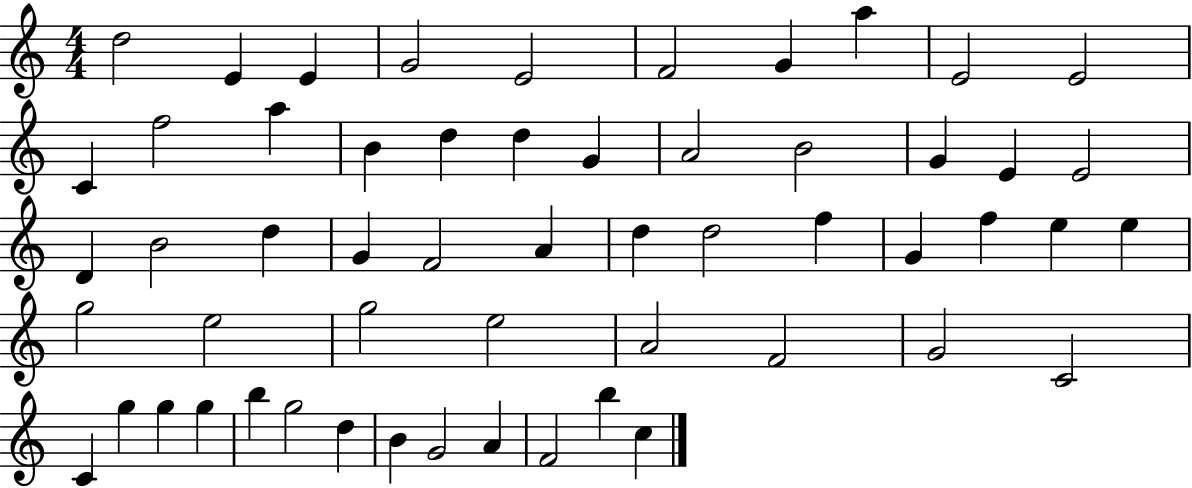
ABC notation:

X:1
T:
M:4/4
L:1/8
K:C
d4 E2 E2 | G4 E4 | F4 G2 a2 | E4 E4 |
C2 f4 a2 | B2 d2 d2 G2 | A4 B4 | G2 E2 E4 |
D2 B4 d2 | G2 F4 A2 | d2 d4 f2 | G2 f2 e2 e2 |
g4 e4 | g4 e4 | A4 F4 | G4 C4 |
C2 g2 g2 g2 | b2 g4 d2 | B2 G4 A2 | F4 b2 c2 |]